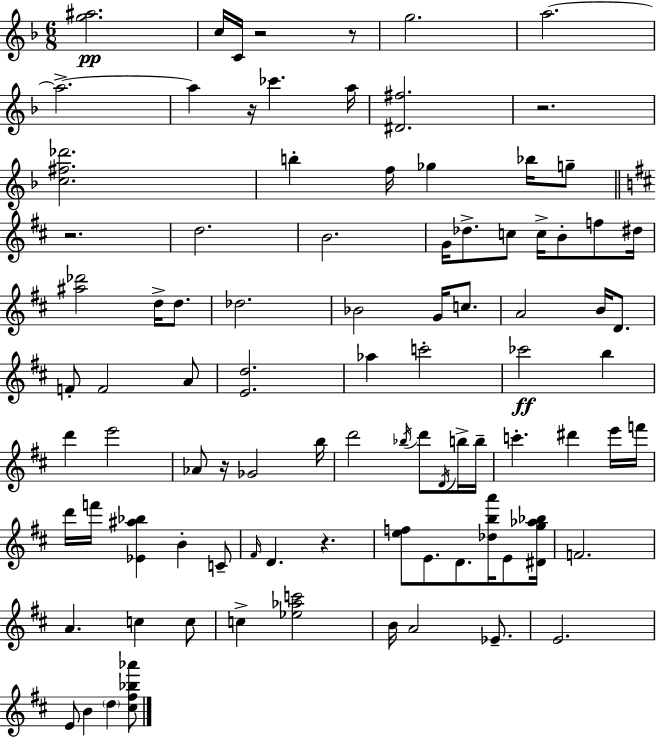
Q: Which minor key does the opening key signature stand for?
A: D minor